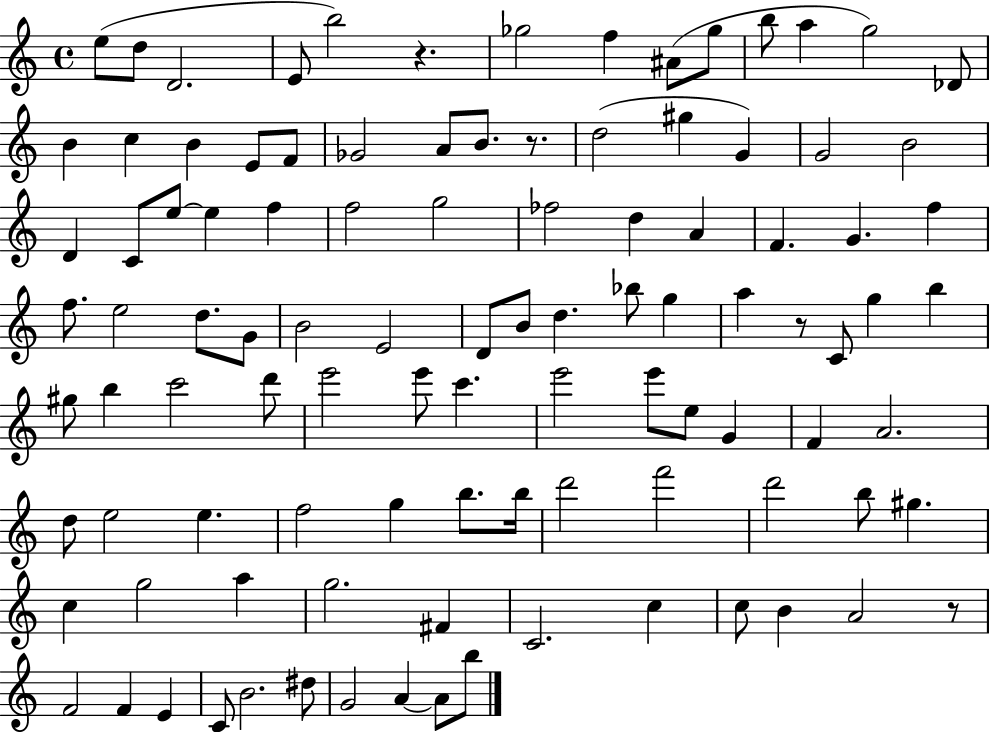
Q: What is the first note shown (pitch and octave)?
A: E5